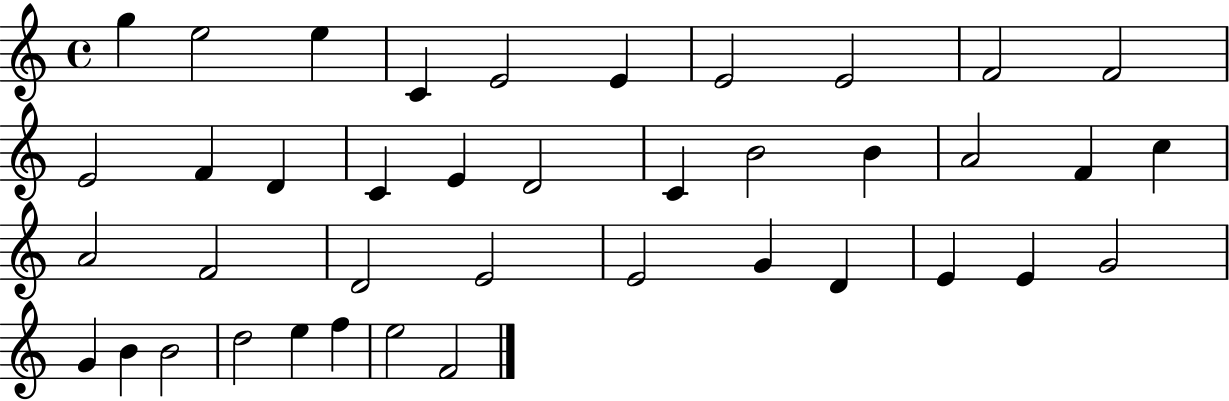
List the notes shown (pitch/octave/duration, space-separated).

G5/q E5/h E5/q C4/q E4/h E4/q E4/h E4/h F4/h F4/h E4/h F4/q D4/q C4/q E4/q D4/h C4/q B4/h B4/q A4/h F4/q C5/q A4/h F4/h D4/h E4/h E4/h G4/q D4/q E4/q E4/q G4/h G4/q B4/q B4/h D5/h E5/q F5/q E5/h F4/h